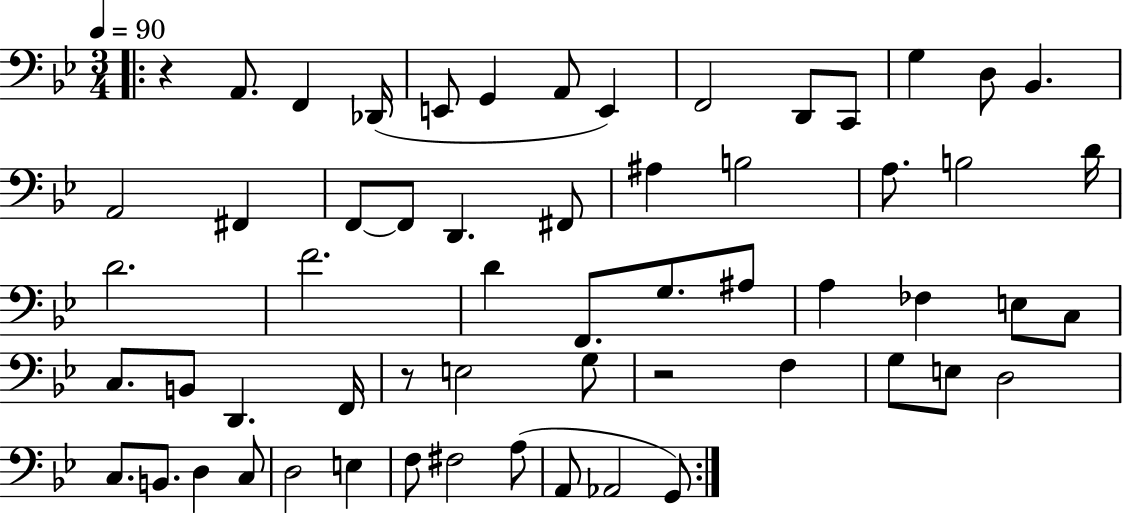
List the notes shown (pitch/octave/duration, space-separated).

R/q A2/e. F2/q Db2/s E2/e G2/q A2/e E2/q F2/h D2/e C2/e G3/q D3/e Bb2/q. A2/h F#2/q F2/e F2/e D2/q. F#2/e A#3/q B3/h A3/e. B3/h D4/s D4/h. F4/h. D4/q F2/e. G3/e. A#3/e A3/q Fb3/q E3/e C3/e C3/e. B2/e D2/q. F2/s R/e E3/h G3/e R/h F3/q G3/e E3/e D3/h C3/e. B2/e. D3/q C3/e D3/h E3/q F3/e F#3/h A3/e A2/e Ab2/h G2/e